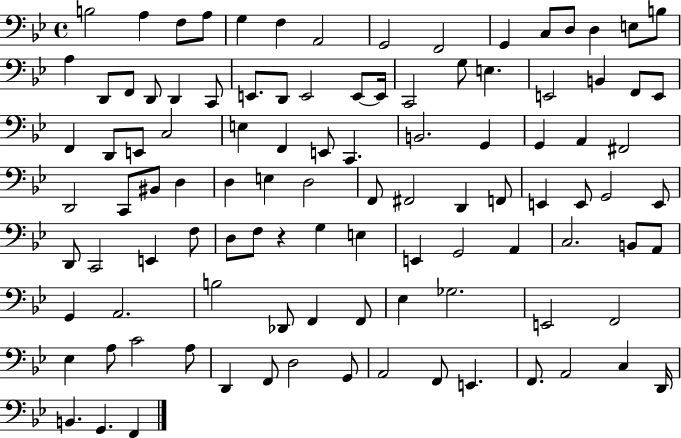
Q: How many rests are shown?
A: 1